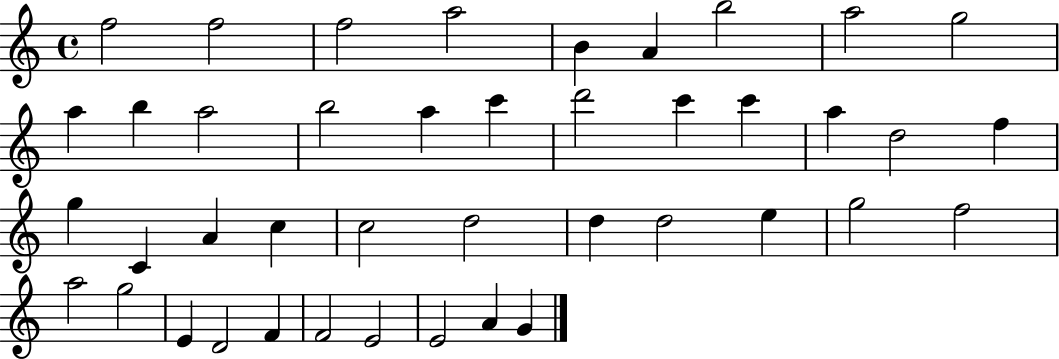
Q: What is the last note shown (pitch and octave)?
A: G4